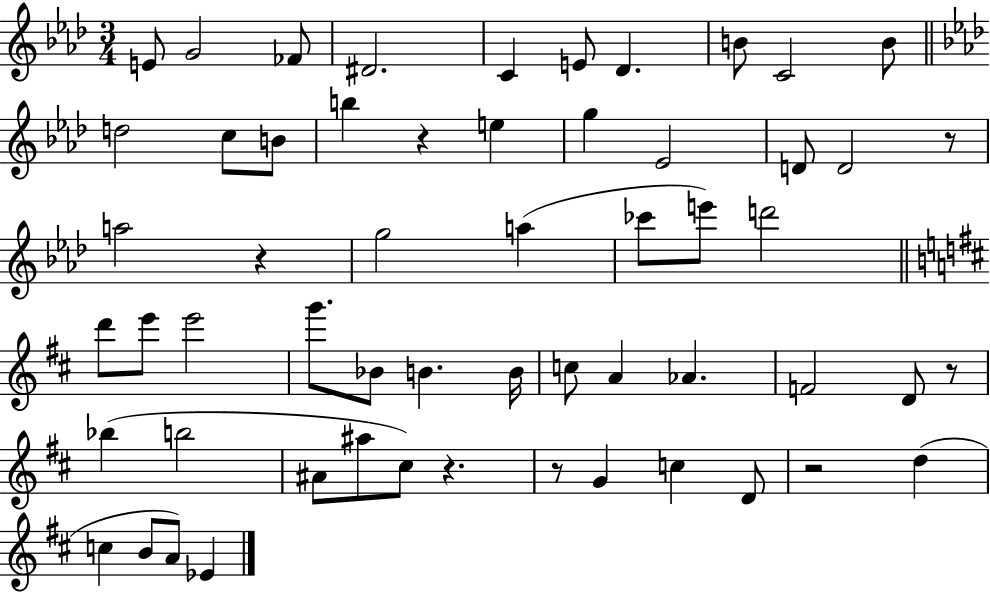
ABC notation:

X:1
T:
M:3/4
L:1/8
K:Ab
=E G4 _F | ^D6 | C2 =E D3 | =B C4 =B ||
K:Fm
=d4 c =B | =b2 z2 =e2 | g2 E4 | =D =D4 z |
=a4 z2 | g4 (=a2 | _c' =e') =d'4 ||
K:Bm
d' e' e'4 | g'3/2 _B =B3 =B/2 | =c A2 _A3 | =F4 D z |
(_b2 =b4 | ^A ^a c) z3 | z G2 =c2 D | z4 (d2 |
=c2 B A) _E2 |]